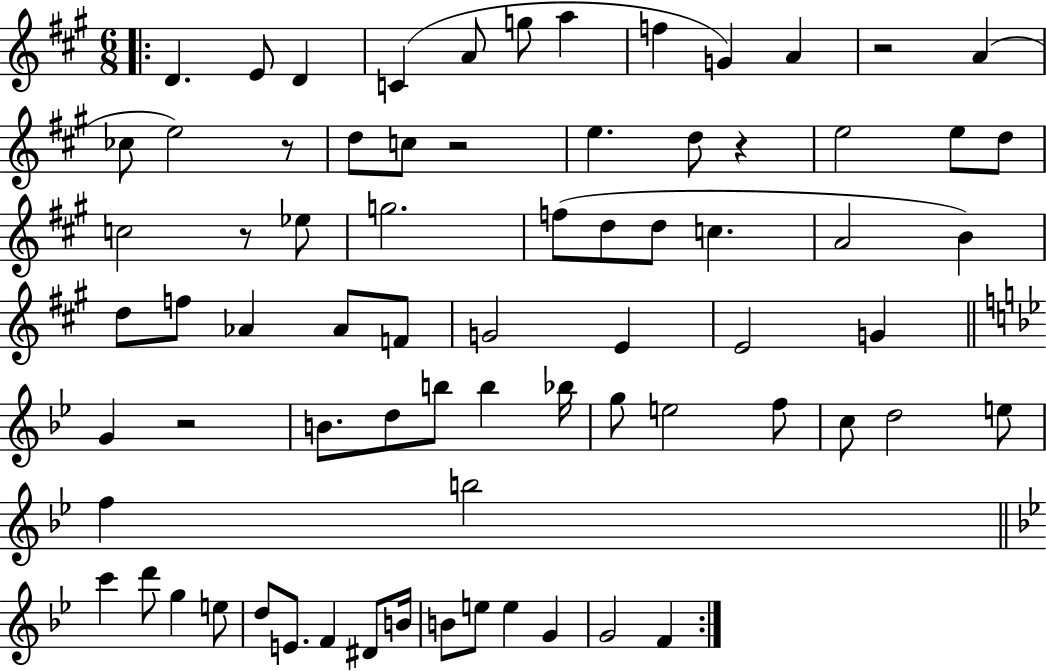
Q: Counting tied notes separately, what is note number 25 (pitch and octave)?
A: D5